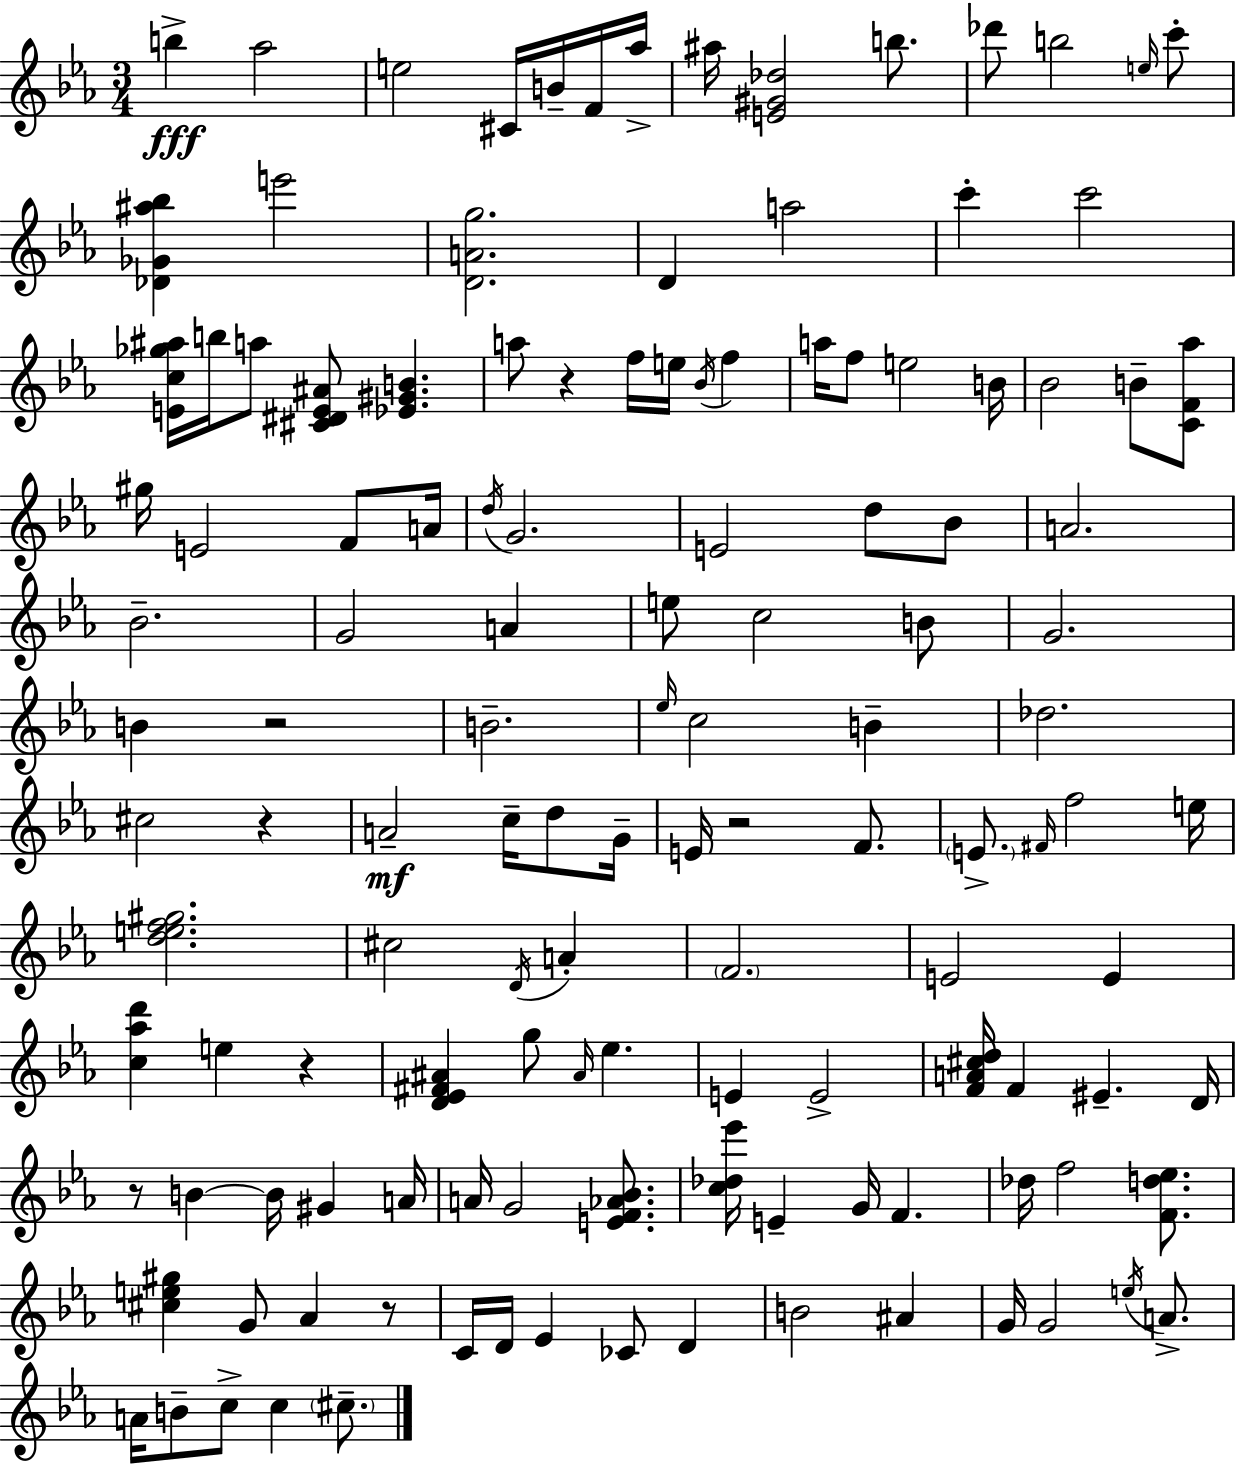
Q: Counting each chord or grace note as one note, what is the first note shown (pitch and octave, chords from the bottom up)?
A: B5